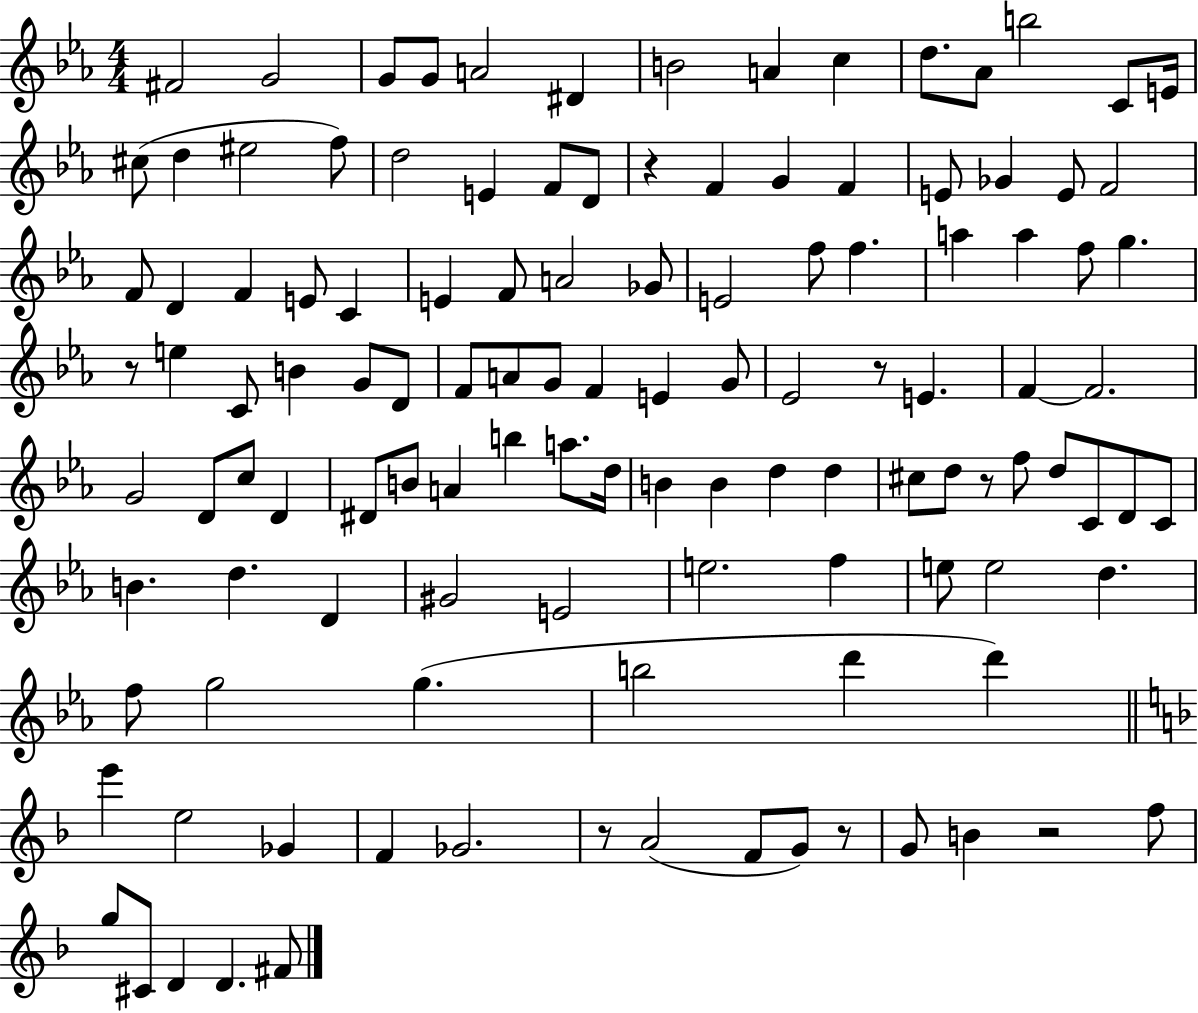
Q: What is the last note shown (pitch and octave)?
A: F#4